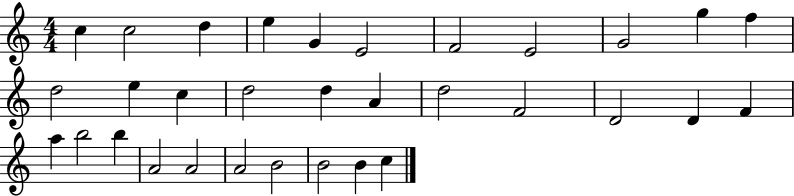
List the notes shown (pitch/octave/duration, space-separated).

C5/q C5/h D5/q E5/q G4/q E4/h F4/h E4/h G4/h G5/q F5/q D5/h E5/q C5/q D5/h D5/q A4/q D5/h F4/h D4/h D4/q F4/q A5/q B5/h B5/q A4/h A4/h A4/h B4/h B4/h B4/q C5/q